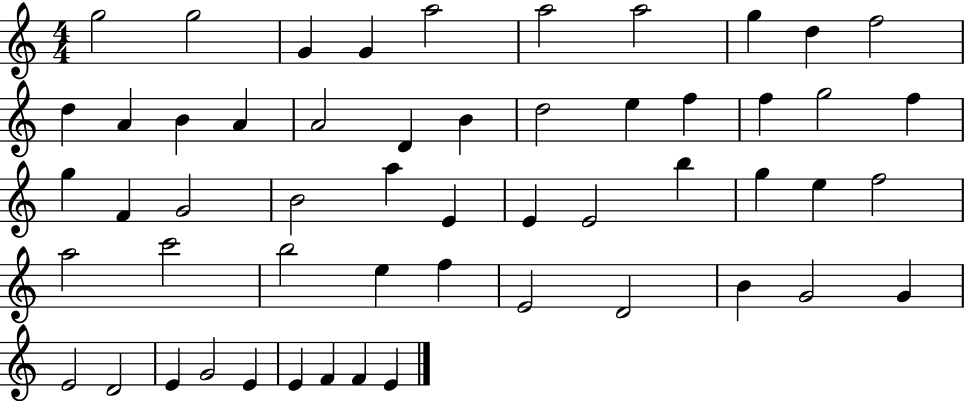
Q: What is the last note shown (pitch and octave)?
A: E4